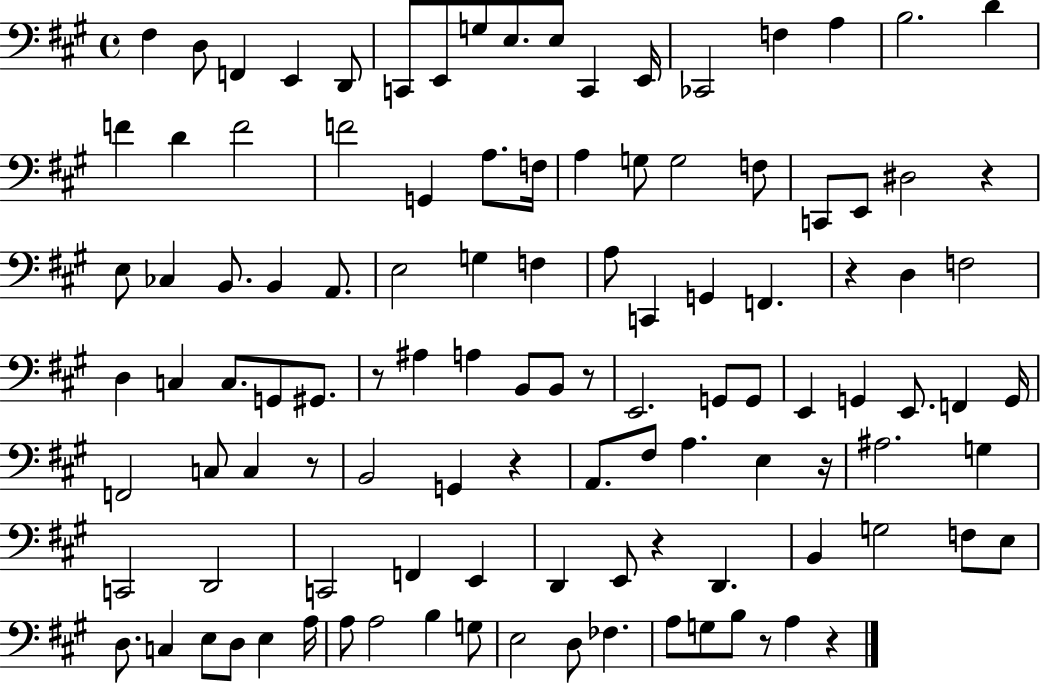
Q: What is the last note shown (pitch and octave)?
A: A3